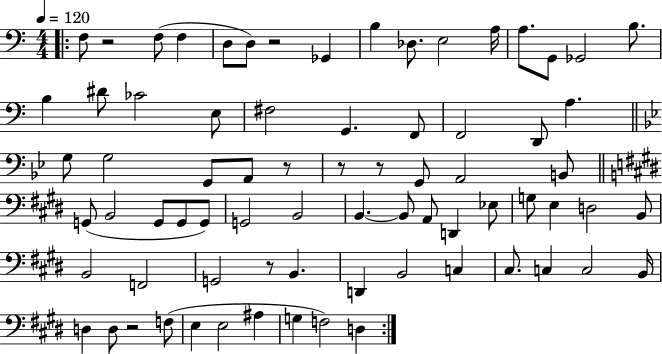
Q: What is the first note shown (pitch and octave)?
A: F3